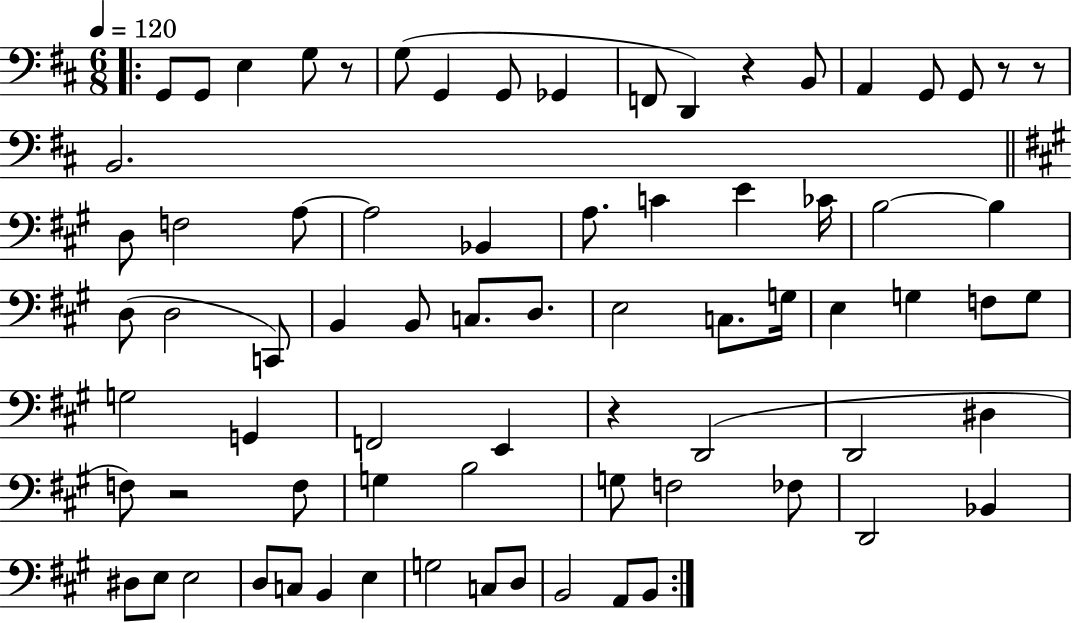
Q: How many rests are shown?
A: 6